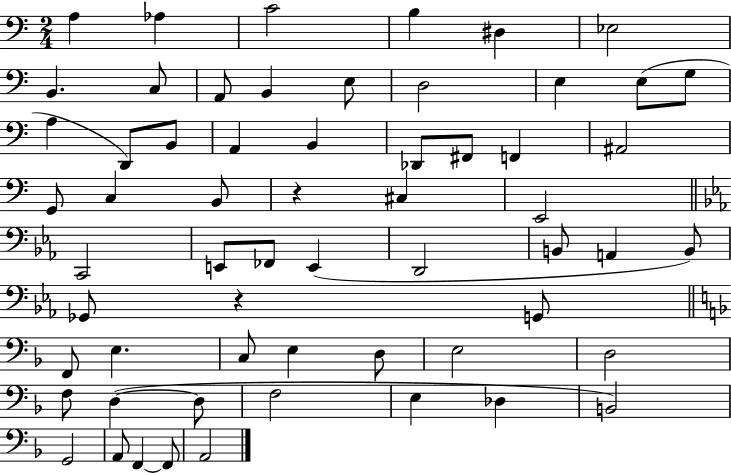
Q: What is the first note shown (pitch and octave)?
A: A3